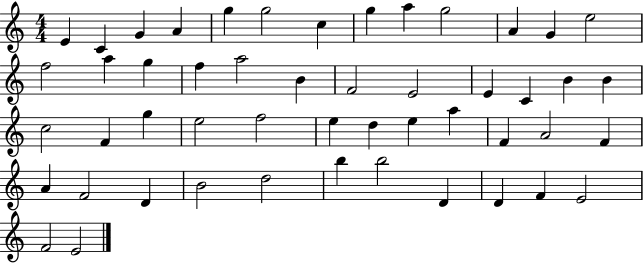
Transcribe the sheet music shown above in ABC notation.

X:1
T:
M:4/4
L:1/8
K:C
E2 C2 G2 A2 | g2 g4 c2 | g2 a2 g4 | A2 G2 e4 |
f4 a2 g2 | f2 a4 B2 | F4 E4 | E2 C2 B2 B2 |
c4 F2 g2 | e4 f4 | e2 d2 e2 a2 | F2 A4 F2 |
A2 F4 D2 | B4 d4 | b2 b4 D2 | D2 F2 E4 |
F4 E4 |]